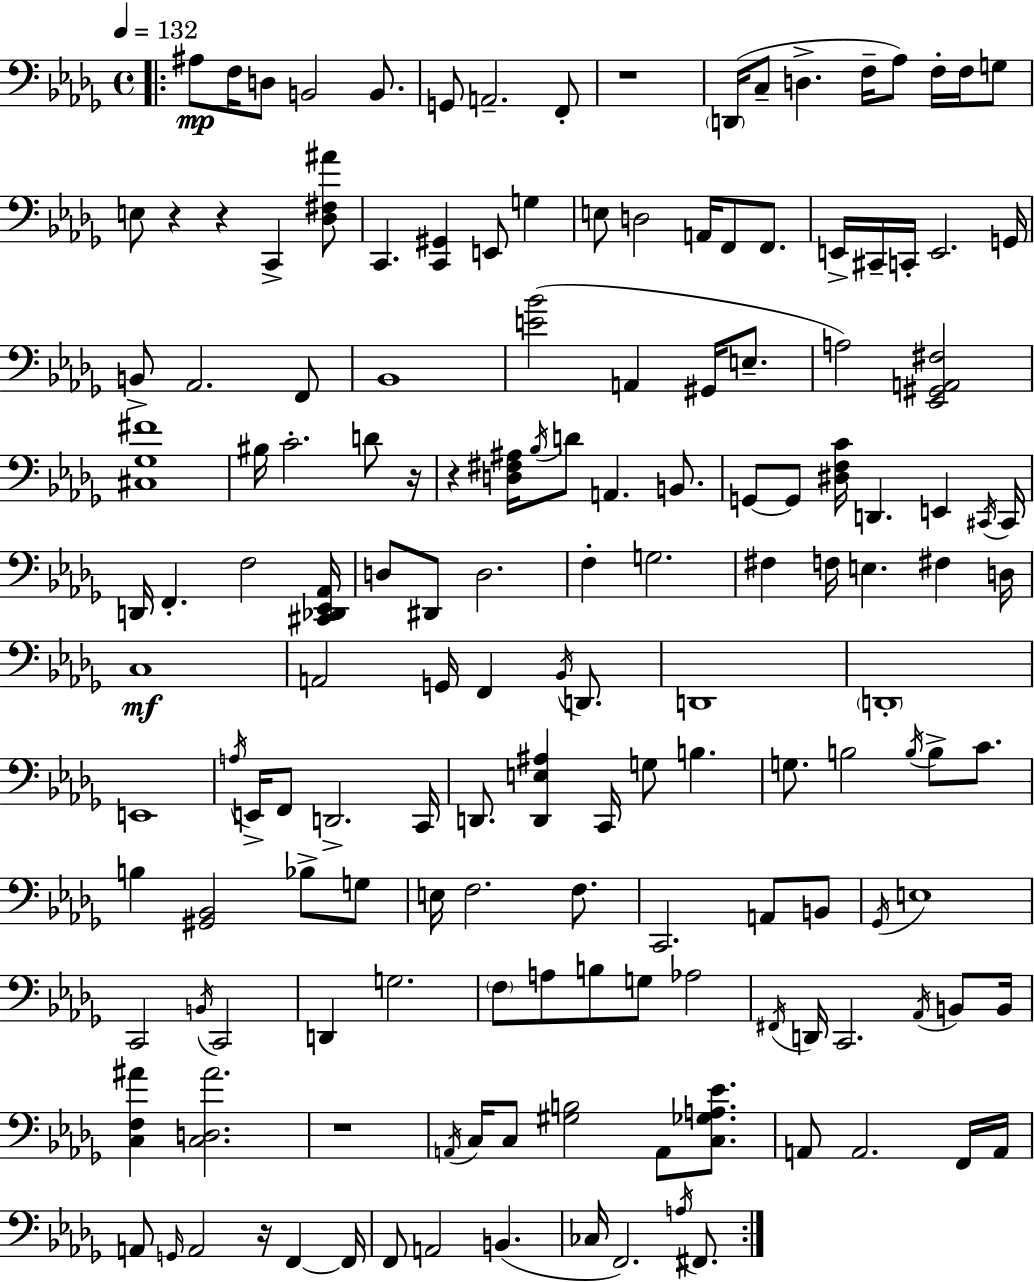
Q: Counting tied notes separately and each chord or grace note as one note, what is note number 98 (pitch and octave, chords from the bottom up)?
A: B3